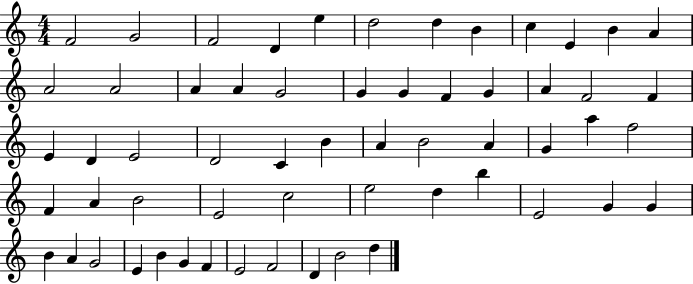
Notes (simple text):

F4/h G4/h F4/h D4/q E5/q D5/h D5/q B4/q C5/q E4/q B4/q A4/q A4/h A4/h A4/q A4/q G4/h G4/q G4/q F4/q G4/q A4/q F4/h F4/q E4/q D4/q E4/h D4/h C4/q B4/q A4/q B4/h A4/q G4/q A5/q F5/h F4/q A4/q B4/h E4/h C5/h E5/h D5/q B5/q E4/h G4/q G4/q B4/q A4/q G4/h E4/q B4/q G4/q F4/q E4/h F4/h D4/q B4/h D5/q